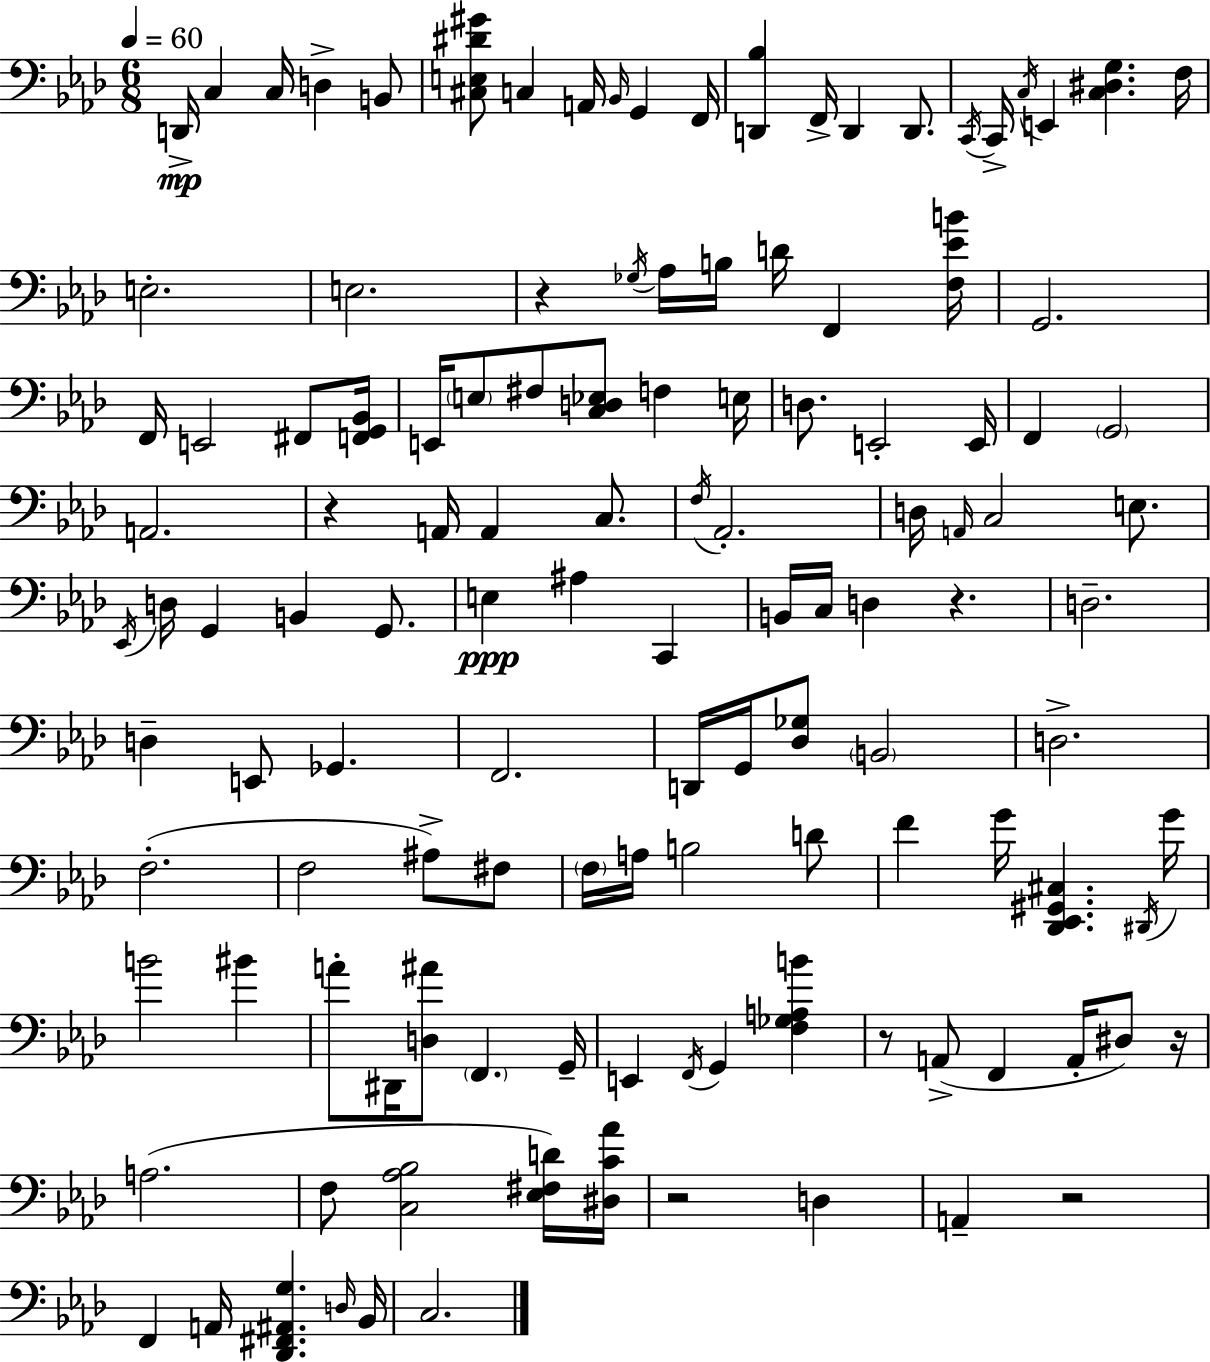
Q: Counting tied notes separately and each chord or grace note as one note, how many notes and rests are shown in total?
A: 124